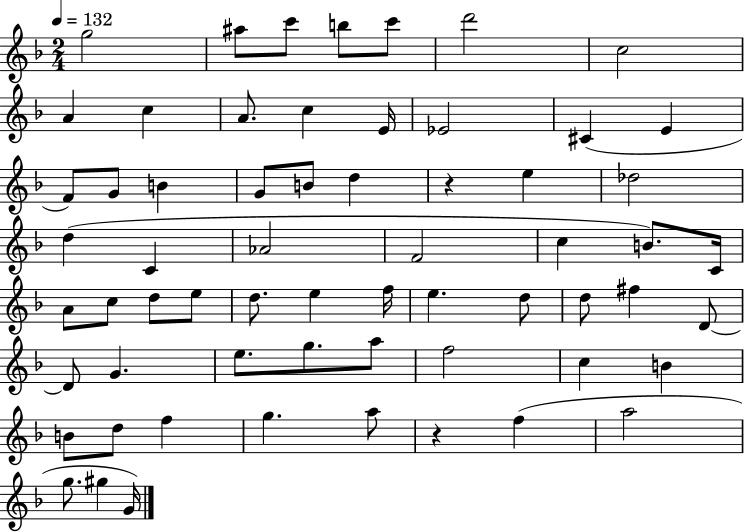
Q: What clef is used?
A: treble